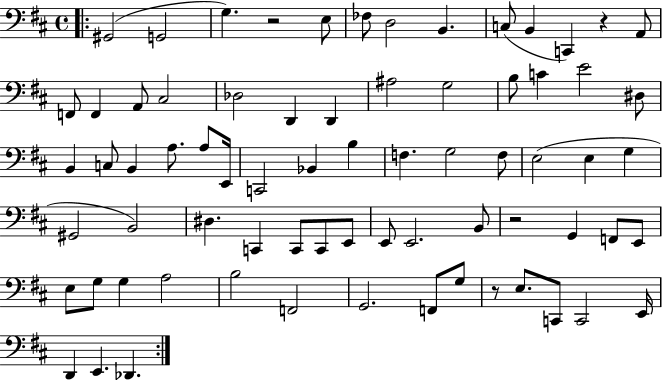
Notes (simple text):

G#2/h G2/h G3/q. R/h E3/e Fb3/e D3/h B2/q. C3/e B2/q C2/q R/q A2/e F2/e F2/q A2/e C#3/h Db3/h D2/q D2/q A#3/h G3/h B3/e C4/q E4/h D#3/e B2/q C3/e B2/q A3/e. A3/e E2/s C2/h Bb2/q B3/q F3/q. G3/h F3/e E3/h E3/q G3/q G#2/h B2/h D#3/q. C2/q C2/e C2/e E2/e E2/e E2/h. B2/e R/h G2/q F2/e E2/e E3/e G3/e G3/q A3/h B3/h F2/h G2/h. F2/e G3/e R/e E3/e. C2/e C2/h E2/s D2/q E2/q. Db2/q.